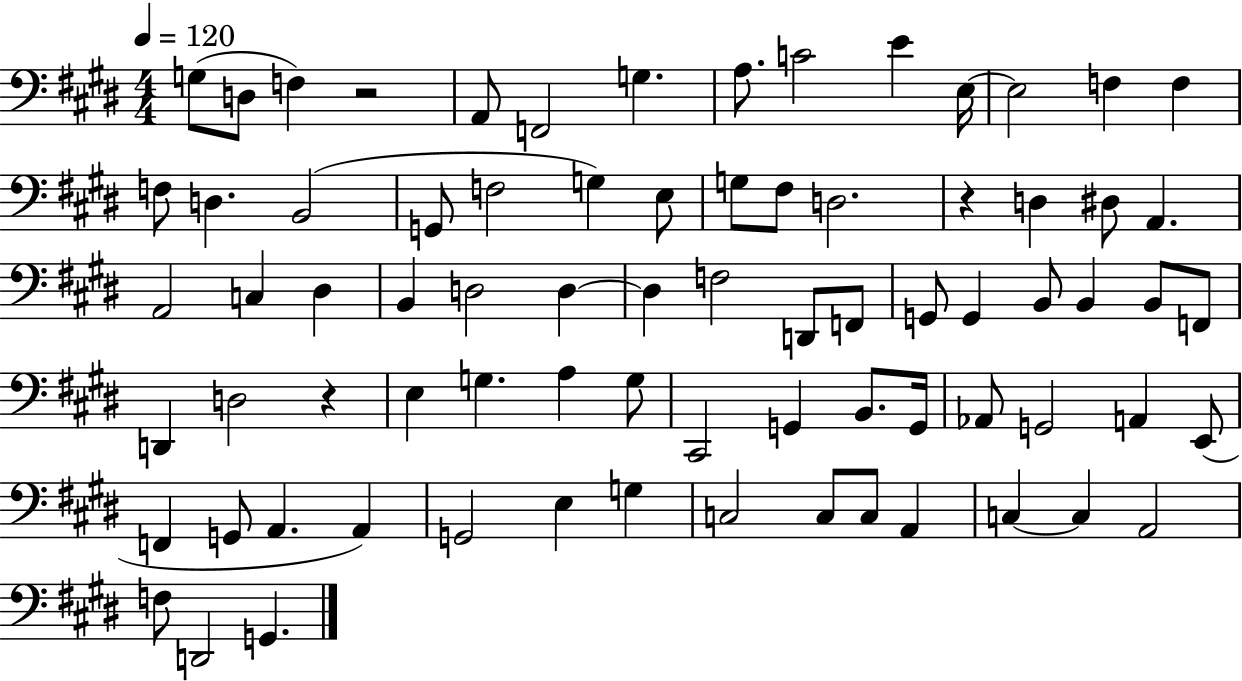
G3/e D3/e F3/q R/h A2/e F2/h G3/q. A3/e. C4/h E4/q E3/s E3/h F3/q F3/q F3/e D3/q. B2/h G2/e F3/h G3/q E3/e G3/e F#3/e D3/h. R/q D3/q D#3/e A2/q. A2/h C3/q D#3/q B2/q D3/h D3/q D3/q F3/h D2/e F2/e G2/e G2/q B2/e B2/q B2/e F2/e D2/q D3/h R/q E3/q G3/q. A3/q G3/e C#2/h G2/q B2/e. G2/s Ab2/e G2/h A2/q E2/e F2/q G2/e A2/q. A2/q G2/h E3/q G3/q C3/h C3/e C3/e A2/q C3/q C3/q A2/h F3/e D2/h G2/q.